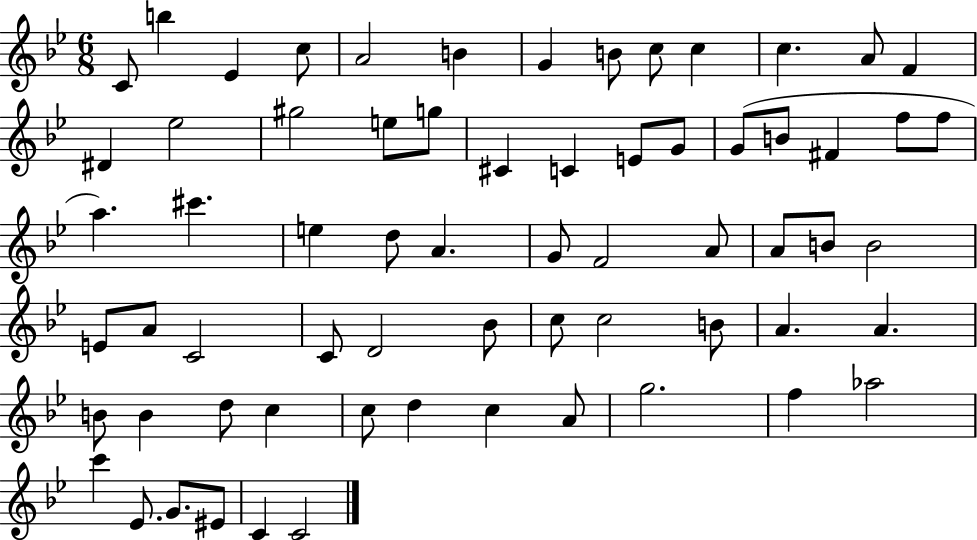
C4/e B5/q Eb4/q C5/e A4/h B4/q G4/q B4/e C5/e C5/q C5/q. A4/e F4/q D#4/q Eb5/h G#5/h E5/e G5/e C#4/q C4/q E4/e G4/e G4/e B4/e F#4/q F5/e F5/e A5/q. C#6/q. E5/q D5/e A4/q. G4/e F4/h A4/e A4/e B4/e B4/h E4/e A4/e C4/h C4/e D4/h Bb4/e C5/e C5/h B4/e A4/q. A4/q. B4/e B4/q D5/e C5/q C5/e D5/q C5/q A4/e G5/h. F5/q Ab5/h C6/q Eb4/e. G4/e. E#4/e C4/q C4/h